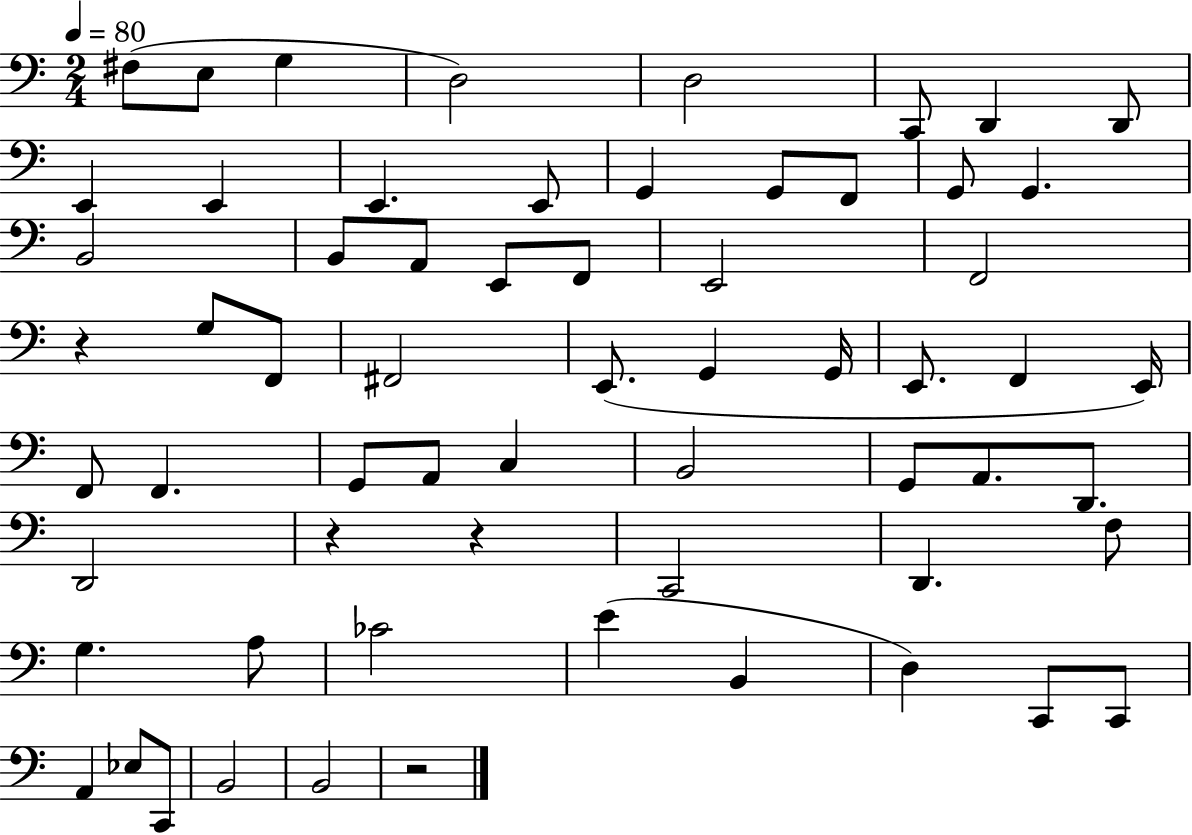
{
  \clef bass
  \numericTimeSignature
  \time 2/4
  \key c \major
  \tempo 4 = 80
  fis8( e8 g4 | d2) | d2 | c,8 d,4 d,8 | \break e,4 e,4 | e,4. e,8 | g,4 g,8 f,8 | g,8 g,4. | \break b,2 | b,8 a,8 e,8 f,8 | e,2 | f,2 | \break r4 g8 f,8 | fis,2 | e,8.( g,4 g,16 | e,8. f,4 e,16) | \break f,8 f,4. | g,8 a,8 c4 | b,2 | g,8 a,8. d,8. | \break d,2 | r4 r4 | c,2 | d,4. f8 | \break g4. a8 | ces'2 | e'4( b,4 | d4) c,8 c,8 | \break a,4 ees8 c,8 | b,2 | b,2 | r2 | \break \bar "|."
}